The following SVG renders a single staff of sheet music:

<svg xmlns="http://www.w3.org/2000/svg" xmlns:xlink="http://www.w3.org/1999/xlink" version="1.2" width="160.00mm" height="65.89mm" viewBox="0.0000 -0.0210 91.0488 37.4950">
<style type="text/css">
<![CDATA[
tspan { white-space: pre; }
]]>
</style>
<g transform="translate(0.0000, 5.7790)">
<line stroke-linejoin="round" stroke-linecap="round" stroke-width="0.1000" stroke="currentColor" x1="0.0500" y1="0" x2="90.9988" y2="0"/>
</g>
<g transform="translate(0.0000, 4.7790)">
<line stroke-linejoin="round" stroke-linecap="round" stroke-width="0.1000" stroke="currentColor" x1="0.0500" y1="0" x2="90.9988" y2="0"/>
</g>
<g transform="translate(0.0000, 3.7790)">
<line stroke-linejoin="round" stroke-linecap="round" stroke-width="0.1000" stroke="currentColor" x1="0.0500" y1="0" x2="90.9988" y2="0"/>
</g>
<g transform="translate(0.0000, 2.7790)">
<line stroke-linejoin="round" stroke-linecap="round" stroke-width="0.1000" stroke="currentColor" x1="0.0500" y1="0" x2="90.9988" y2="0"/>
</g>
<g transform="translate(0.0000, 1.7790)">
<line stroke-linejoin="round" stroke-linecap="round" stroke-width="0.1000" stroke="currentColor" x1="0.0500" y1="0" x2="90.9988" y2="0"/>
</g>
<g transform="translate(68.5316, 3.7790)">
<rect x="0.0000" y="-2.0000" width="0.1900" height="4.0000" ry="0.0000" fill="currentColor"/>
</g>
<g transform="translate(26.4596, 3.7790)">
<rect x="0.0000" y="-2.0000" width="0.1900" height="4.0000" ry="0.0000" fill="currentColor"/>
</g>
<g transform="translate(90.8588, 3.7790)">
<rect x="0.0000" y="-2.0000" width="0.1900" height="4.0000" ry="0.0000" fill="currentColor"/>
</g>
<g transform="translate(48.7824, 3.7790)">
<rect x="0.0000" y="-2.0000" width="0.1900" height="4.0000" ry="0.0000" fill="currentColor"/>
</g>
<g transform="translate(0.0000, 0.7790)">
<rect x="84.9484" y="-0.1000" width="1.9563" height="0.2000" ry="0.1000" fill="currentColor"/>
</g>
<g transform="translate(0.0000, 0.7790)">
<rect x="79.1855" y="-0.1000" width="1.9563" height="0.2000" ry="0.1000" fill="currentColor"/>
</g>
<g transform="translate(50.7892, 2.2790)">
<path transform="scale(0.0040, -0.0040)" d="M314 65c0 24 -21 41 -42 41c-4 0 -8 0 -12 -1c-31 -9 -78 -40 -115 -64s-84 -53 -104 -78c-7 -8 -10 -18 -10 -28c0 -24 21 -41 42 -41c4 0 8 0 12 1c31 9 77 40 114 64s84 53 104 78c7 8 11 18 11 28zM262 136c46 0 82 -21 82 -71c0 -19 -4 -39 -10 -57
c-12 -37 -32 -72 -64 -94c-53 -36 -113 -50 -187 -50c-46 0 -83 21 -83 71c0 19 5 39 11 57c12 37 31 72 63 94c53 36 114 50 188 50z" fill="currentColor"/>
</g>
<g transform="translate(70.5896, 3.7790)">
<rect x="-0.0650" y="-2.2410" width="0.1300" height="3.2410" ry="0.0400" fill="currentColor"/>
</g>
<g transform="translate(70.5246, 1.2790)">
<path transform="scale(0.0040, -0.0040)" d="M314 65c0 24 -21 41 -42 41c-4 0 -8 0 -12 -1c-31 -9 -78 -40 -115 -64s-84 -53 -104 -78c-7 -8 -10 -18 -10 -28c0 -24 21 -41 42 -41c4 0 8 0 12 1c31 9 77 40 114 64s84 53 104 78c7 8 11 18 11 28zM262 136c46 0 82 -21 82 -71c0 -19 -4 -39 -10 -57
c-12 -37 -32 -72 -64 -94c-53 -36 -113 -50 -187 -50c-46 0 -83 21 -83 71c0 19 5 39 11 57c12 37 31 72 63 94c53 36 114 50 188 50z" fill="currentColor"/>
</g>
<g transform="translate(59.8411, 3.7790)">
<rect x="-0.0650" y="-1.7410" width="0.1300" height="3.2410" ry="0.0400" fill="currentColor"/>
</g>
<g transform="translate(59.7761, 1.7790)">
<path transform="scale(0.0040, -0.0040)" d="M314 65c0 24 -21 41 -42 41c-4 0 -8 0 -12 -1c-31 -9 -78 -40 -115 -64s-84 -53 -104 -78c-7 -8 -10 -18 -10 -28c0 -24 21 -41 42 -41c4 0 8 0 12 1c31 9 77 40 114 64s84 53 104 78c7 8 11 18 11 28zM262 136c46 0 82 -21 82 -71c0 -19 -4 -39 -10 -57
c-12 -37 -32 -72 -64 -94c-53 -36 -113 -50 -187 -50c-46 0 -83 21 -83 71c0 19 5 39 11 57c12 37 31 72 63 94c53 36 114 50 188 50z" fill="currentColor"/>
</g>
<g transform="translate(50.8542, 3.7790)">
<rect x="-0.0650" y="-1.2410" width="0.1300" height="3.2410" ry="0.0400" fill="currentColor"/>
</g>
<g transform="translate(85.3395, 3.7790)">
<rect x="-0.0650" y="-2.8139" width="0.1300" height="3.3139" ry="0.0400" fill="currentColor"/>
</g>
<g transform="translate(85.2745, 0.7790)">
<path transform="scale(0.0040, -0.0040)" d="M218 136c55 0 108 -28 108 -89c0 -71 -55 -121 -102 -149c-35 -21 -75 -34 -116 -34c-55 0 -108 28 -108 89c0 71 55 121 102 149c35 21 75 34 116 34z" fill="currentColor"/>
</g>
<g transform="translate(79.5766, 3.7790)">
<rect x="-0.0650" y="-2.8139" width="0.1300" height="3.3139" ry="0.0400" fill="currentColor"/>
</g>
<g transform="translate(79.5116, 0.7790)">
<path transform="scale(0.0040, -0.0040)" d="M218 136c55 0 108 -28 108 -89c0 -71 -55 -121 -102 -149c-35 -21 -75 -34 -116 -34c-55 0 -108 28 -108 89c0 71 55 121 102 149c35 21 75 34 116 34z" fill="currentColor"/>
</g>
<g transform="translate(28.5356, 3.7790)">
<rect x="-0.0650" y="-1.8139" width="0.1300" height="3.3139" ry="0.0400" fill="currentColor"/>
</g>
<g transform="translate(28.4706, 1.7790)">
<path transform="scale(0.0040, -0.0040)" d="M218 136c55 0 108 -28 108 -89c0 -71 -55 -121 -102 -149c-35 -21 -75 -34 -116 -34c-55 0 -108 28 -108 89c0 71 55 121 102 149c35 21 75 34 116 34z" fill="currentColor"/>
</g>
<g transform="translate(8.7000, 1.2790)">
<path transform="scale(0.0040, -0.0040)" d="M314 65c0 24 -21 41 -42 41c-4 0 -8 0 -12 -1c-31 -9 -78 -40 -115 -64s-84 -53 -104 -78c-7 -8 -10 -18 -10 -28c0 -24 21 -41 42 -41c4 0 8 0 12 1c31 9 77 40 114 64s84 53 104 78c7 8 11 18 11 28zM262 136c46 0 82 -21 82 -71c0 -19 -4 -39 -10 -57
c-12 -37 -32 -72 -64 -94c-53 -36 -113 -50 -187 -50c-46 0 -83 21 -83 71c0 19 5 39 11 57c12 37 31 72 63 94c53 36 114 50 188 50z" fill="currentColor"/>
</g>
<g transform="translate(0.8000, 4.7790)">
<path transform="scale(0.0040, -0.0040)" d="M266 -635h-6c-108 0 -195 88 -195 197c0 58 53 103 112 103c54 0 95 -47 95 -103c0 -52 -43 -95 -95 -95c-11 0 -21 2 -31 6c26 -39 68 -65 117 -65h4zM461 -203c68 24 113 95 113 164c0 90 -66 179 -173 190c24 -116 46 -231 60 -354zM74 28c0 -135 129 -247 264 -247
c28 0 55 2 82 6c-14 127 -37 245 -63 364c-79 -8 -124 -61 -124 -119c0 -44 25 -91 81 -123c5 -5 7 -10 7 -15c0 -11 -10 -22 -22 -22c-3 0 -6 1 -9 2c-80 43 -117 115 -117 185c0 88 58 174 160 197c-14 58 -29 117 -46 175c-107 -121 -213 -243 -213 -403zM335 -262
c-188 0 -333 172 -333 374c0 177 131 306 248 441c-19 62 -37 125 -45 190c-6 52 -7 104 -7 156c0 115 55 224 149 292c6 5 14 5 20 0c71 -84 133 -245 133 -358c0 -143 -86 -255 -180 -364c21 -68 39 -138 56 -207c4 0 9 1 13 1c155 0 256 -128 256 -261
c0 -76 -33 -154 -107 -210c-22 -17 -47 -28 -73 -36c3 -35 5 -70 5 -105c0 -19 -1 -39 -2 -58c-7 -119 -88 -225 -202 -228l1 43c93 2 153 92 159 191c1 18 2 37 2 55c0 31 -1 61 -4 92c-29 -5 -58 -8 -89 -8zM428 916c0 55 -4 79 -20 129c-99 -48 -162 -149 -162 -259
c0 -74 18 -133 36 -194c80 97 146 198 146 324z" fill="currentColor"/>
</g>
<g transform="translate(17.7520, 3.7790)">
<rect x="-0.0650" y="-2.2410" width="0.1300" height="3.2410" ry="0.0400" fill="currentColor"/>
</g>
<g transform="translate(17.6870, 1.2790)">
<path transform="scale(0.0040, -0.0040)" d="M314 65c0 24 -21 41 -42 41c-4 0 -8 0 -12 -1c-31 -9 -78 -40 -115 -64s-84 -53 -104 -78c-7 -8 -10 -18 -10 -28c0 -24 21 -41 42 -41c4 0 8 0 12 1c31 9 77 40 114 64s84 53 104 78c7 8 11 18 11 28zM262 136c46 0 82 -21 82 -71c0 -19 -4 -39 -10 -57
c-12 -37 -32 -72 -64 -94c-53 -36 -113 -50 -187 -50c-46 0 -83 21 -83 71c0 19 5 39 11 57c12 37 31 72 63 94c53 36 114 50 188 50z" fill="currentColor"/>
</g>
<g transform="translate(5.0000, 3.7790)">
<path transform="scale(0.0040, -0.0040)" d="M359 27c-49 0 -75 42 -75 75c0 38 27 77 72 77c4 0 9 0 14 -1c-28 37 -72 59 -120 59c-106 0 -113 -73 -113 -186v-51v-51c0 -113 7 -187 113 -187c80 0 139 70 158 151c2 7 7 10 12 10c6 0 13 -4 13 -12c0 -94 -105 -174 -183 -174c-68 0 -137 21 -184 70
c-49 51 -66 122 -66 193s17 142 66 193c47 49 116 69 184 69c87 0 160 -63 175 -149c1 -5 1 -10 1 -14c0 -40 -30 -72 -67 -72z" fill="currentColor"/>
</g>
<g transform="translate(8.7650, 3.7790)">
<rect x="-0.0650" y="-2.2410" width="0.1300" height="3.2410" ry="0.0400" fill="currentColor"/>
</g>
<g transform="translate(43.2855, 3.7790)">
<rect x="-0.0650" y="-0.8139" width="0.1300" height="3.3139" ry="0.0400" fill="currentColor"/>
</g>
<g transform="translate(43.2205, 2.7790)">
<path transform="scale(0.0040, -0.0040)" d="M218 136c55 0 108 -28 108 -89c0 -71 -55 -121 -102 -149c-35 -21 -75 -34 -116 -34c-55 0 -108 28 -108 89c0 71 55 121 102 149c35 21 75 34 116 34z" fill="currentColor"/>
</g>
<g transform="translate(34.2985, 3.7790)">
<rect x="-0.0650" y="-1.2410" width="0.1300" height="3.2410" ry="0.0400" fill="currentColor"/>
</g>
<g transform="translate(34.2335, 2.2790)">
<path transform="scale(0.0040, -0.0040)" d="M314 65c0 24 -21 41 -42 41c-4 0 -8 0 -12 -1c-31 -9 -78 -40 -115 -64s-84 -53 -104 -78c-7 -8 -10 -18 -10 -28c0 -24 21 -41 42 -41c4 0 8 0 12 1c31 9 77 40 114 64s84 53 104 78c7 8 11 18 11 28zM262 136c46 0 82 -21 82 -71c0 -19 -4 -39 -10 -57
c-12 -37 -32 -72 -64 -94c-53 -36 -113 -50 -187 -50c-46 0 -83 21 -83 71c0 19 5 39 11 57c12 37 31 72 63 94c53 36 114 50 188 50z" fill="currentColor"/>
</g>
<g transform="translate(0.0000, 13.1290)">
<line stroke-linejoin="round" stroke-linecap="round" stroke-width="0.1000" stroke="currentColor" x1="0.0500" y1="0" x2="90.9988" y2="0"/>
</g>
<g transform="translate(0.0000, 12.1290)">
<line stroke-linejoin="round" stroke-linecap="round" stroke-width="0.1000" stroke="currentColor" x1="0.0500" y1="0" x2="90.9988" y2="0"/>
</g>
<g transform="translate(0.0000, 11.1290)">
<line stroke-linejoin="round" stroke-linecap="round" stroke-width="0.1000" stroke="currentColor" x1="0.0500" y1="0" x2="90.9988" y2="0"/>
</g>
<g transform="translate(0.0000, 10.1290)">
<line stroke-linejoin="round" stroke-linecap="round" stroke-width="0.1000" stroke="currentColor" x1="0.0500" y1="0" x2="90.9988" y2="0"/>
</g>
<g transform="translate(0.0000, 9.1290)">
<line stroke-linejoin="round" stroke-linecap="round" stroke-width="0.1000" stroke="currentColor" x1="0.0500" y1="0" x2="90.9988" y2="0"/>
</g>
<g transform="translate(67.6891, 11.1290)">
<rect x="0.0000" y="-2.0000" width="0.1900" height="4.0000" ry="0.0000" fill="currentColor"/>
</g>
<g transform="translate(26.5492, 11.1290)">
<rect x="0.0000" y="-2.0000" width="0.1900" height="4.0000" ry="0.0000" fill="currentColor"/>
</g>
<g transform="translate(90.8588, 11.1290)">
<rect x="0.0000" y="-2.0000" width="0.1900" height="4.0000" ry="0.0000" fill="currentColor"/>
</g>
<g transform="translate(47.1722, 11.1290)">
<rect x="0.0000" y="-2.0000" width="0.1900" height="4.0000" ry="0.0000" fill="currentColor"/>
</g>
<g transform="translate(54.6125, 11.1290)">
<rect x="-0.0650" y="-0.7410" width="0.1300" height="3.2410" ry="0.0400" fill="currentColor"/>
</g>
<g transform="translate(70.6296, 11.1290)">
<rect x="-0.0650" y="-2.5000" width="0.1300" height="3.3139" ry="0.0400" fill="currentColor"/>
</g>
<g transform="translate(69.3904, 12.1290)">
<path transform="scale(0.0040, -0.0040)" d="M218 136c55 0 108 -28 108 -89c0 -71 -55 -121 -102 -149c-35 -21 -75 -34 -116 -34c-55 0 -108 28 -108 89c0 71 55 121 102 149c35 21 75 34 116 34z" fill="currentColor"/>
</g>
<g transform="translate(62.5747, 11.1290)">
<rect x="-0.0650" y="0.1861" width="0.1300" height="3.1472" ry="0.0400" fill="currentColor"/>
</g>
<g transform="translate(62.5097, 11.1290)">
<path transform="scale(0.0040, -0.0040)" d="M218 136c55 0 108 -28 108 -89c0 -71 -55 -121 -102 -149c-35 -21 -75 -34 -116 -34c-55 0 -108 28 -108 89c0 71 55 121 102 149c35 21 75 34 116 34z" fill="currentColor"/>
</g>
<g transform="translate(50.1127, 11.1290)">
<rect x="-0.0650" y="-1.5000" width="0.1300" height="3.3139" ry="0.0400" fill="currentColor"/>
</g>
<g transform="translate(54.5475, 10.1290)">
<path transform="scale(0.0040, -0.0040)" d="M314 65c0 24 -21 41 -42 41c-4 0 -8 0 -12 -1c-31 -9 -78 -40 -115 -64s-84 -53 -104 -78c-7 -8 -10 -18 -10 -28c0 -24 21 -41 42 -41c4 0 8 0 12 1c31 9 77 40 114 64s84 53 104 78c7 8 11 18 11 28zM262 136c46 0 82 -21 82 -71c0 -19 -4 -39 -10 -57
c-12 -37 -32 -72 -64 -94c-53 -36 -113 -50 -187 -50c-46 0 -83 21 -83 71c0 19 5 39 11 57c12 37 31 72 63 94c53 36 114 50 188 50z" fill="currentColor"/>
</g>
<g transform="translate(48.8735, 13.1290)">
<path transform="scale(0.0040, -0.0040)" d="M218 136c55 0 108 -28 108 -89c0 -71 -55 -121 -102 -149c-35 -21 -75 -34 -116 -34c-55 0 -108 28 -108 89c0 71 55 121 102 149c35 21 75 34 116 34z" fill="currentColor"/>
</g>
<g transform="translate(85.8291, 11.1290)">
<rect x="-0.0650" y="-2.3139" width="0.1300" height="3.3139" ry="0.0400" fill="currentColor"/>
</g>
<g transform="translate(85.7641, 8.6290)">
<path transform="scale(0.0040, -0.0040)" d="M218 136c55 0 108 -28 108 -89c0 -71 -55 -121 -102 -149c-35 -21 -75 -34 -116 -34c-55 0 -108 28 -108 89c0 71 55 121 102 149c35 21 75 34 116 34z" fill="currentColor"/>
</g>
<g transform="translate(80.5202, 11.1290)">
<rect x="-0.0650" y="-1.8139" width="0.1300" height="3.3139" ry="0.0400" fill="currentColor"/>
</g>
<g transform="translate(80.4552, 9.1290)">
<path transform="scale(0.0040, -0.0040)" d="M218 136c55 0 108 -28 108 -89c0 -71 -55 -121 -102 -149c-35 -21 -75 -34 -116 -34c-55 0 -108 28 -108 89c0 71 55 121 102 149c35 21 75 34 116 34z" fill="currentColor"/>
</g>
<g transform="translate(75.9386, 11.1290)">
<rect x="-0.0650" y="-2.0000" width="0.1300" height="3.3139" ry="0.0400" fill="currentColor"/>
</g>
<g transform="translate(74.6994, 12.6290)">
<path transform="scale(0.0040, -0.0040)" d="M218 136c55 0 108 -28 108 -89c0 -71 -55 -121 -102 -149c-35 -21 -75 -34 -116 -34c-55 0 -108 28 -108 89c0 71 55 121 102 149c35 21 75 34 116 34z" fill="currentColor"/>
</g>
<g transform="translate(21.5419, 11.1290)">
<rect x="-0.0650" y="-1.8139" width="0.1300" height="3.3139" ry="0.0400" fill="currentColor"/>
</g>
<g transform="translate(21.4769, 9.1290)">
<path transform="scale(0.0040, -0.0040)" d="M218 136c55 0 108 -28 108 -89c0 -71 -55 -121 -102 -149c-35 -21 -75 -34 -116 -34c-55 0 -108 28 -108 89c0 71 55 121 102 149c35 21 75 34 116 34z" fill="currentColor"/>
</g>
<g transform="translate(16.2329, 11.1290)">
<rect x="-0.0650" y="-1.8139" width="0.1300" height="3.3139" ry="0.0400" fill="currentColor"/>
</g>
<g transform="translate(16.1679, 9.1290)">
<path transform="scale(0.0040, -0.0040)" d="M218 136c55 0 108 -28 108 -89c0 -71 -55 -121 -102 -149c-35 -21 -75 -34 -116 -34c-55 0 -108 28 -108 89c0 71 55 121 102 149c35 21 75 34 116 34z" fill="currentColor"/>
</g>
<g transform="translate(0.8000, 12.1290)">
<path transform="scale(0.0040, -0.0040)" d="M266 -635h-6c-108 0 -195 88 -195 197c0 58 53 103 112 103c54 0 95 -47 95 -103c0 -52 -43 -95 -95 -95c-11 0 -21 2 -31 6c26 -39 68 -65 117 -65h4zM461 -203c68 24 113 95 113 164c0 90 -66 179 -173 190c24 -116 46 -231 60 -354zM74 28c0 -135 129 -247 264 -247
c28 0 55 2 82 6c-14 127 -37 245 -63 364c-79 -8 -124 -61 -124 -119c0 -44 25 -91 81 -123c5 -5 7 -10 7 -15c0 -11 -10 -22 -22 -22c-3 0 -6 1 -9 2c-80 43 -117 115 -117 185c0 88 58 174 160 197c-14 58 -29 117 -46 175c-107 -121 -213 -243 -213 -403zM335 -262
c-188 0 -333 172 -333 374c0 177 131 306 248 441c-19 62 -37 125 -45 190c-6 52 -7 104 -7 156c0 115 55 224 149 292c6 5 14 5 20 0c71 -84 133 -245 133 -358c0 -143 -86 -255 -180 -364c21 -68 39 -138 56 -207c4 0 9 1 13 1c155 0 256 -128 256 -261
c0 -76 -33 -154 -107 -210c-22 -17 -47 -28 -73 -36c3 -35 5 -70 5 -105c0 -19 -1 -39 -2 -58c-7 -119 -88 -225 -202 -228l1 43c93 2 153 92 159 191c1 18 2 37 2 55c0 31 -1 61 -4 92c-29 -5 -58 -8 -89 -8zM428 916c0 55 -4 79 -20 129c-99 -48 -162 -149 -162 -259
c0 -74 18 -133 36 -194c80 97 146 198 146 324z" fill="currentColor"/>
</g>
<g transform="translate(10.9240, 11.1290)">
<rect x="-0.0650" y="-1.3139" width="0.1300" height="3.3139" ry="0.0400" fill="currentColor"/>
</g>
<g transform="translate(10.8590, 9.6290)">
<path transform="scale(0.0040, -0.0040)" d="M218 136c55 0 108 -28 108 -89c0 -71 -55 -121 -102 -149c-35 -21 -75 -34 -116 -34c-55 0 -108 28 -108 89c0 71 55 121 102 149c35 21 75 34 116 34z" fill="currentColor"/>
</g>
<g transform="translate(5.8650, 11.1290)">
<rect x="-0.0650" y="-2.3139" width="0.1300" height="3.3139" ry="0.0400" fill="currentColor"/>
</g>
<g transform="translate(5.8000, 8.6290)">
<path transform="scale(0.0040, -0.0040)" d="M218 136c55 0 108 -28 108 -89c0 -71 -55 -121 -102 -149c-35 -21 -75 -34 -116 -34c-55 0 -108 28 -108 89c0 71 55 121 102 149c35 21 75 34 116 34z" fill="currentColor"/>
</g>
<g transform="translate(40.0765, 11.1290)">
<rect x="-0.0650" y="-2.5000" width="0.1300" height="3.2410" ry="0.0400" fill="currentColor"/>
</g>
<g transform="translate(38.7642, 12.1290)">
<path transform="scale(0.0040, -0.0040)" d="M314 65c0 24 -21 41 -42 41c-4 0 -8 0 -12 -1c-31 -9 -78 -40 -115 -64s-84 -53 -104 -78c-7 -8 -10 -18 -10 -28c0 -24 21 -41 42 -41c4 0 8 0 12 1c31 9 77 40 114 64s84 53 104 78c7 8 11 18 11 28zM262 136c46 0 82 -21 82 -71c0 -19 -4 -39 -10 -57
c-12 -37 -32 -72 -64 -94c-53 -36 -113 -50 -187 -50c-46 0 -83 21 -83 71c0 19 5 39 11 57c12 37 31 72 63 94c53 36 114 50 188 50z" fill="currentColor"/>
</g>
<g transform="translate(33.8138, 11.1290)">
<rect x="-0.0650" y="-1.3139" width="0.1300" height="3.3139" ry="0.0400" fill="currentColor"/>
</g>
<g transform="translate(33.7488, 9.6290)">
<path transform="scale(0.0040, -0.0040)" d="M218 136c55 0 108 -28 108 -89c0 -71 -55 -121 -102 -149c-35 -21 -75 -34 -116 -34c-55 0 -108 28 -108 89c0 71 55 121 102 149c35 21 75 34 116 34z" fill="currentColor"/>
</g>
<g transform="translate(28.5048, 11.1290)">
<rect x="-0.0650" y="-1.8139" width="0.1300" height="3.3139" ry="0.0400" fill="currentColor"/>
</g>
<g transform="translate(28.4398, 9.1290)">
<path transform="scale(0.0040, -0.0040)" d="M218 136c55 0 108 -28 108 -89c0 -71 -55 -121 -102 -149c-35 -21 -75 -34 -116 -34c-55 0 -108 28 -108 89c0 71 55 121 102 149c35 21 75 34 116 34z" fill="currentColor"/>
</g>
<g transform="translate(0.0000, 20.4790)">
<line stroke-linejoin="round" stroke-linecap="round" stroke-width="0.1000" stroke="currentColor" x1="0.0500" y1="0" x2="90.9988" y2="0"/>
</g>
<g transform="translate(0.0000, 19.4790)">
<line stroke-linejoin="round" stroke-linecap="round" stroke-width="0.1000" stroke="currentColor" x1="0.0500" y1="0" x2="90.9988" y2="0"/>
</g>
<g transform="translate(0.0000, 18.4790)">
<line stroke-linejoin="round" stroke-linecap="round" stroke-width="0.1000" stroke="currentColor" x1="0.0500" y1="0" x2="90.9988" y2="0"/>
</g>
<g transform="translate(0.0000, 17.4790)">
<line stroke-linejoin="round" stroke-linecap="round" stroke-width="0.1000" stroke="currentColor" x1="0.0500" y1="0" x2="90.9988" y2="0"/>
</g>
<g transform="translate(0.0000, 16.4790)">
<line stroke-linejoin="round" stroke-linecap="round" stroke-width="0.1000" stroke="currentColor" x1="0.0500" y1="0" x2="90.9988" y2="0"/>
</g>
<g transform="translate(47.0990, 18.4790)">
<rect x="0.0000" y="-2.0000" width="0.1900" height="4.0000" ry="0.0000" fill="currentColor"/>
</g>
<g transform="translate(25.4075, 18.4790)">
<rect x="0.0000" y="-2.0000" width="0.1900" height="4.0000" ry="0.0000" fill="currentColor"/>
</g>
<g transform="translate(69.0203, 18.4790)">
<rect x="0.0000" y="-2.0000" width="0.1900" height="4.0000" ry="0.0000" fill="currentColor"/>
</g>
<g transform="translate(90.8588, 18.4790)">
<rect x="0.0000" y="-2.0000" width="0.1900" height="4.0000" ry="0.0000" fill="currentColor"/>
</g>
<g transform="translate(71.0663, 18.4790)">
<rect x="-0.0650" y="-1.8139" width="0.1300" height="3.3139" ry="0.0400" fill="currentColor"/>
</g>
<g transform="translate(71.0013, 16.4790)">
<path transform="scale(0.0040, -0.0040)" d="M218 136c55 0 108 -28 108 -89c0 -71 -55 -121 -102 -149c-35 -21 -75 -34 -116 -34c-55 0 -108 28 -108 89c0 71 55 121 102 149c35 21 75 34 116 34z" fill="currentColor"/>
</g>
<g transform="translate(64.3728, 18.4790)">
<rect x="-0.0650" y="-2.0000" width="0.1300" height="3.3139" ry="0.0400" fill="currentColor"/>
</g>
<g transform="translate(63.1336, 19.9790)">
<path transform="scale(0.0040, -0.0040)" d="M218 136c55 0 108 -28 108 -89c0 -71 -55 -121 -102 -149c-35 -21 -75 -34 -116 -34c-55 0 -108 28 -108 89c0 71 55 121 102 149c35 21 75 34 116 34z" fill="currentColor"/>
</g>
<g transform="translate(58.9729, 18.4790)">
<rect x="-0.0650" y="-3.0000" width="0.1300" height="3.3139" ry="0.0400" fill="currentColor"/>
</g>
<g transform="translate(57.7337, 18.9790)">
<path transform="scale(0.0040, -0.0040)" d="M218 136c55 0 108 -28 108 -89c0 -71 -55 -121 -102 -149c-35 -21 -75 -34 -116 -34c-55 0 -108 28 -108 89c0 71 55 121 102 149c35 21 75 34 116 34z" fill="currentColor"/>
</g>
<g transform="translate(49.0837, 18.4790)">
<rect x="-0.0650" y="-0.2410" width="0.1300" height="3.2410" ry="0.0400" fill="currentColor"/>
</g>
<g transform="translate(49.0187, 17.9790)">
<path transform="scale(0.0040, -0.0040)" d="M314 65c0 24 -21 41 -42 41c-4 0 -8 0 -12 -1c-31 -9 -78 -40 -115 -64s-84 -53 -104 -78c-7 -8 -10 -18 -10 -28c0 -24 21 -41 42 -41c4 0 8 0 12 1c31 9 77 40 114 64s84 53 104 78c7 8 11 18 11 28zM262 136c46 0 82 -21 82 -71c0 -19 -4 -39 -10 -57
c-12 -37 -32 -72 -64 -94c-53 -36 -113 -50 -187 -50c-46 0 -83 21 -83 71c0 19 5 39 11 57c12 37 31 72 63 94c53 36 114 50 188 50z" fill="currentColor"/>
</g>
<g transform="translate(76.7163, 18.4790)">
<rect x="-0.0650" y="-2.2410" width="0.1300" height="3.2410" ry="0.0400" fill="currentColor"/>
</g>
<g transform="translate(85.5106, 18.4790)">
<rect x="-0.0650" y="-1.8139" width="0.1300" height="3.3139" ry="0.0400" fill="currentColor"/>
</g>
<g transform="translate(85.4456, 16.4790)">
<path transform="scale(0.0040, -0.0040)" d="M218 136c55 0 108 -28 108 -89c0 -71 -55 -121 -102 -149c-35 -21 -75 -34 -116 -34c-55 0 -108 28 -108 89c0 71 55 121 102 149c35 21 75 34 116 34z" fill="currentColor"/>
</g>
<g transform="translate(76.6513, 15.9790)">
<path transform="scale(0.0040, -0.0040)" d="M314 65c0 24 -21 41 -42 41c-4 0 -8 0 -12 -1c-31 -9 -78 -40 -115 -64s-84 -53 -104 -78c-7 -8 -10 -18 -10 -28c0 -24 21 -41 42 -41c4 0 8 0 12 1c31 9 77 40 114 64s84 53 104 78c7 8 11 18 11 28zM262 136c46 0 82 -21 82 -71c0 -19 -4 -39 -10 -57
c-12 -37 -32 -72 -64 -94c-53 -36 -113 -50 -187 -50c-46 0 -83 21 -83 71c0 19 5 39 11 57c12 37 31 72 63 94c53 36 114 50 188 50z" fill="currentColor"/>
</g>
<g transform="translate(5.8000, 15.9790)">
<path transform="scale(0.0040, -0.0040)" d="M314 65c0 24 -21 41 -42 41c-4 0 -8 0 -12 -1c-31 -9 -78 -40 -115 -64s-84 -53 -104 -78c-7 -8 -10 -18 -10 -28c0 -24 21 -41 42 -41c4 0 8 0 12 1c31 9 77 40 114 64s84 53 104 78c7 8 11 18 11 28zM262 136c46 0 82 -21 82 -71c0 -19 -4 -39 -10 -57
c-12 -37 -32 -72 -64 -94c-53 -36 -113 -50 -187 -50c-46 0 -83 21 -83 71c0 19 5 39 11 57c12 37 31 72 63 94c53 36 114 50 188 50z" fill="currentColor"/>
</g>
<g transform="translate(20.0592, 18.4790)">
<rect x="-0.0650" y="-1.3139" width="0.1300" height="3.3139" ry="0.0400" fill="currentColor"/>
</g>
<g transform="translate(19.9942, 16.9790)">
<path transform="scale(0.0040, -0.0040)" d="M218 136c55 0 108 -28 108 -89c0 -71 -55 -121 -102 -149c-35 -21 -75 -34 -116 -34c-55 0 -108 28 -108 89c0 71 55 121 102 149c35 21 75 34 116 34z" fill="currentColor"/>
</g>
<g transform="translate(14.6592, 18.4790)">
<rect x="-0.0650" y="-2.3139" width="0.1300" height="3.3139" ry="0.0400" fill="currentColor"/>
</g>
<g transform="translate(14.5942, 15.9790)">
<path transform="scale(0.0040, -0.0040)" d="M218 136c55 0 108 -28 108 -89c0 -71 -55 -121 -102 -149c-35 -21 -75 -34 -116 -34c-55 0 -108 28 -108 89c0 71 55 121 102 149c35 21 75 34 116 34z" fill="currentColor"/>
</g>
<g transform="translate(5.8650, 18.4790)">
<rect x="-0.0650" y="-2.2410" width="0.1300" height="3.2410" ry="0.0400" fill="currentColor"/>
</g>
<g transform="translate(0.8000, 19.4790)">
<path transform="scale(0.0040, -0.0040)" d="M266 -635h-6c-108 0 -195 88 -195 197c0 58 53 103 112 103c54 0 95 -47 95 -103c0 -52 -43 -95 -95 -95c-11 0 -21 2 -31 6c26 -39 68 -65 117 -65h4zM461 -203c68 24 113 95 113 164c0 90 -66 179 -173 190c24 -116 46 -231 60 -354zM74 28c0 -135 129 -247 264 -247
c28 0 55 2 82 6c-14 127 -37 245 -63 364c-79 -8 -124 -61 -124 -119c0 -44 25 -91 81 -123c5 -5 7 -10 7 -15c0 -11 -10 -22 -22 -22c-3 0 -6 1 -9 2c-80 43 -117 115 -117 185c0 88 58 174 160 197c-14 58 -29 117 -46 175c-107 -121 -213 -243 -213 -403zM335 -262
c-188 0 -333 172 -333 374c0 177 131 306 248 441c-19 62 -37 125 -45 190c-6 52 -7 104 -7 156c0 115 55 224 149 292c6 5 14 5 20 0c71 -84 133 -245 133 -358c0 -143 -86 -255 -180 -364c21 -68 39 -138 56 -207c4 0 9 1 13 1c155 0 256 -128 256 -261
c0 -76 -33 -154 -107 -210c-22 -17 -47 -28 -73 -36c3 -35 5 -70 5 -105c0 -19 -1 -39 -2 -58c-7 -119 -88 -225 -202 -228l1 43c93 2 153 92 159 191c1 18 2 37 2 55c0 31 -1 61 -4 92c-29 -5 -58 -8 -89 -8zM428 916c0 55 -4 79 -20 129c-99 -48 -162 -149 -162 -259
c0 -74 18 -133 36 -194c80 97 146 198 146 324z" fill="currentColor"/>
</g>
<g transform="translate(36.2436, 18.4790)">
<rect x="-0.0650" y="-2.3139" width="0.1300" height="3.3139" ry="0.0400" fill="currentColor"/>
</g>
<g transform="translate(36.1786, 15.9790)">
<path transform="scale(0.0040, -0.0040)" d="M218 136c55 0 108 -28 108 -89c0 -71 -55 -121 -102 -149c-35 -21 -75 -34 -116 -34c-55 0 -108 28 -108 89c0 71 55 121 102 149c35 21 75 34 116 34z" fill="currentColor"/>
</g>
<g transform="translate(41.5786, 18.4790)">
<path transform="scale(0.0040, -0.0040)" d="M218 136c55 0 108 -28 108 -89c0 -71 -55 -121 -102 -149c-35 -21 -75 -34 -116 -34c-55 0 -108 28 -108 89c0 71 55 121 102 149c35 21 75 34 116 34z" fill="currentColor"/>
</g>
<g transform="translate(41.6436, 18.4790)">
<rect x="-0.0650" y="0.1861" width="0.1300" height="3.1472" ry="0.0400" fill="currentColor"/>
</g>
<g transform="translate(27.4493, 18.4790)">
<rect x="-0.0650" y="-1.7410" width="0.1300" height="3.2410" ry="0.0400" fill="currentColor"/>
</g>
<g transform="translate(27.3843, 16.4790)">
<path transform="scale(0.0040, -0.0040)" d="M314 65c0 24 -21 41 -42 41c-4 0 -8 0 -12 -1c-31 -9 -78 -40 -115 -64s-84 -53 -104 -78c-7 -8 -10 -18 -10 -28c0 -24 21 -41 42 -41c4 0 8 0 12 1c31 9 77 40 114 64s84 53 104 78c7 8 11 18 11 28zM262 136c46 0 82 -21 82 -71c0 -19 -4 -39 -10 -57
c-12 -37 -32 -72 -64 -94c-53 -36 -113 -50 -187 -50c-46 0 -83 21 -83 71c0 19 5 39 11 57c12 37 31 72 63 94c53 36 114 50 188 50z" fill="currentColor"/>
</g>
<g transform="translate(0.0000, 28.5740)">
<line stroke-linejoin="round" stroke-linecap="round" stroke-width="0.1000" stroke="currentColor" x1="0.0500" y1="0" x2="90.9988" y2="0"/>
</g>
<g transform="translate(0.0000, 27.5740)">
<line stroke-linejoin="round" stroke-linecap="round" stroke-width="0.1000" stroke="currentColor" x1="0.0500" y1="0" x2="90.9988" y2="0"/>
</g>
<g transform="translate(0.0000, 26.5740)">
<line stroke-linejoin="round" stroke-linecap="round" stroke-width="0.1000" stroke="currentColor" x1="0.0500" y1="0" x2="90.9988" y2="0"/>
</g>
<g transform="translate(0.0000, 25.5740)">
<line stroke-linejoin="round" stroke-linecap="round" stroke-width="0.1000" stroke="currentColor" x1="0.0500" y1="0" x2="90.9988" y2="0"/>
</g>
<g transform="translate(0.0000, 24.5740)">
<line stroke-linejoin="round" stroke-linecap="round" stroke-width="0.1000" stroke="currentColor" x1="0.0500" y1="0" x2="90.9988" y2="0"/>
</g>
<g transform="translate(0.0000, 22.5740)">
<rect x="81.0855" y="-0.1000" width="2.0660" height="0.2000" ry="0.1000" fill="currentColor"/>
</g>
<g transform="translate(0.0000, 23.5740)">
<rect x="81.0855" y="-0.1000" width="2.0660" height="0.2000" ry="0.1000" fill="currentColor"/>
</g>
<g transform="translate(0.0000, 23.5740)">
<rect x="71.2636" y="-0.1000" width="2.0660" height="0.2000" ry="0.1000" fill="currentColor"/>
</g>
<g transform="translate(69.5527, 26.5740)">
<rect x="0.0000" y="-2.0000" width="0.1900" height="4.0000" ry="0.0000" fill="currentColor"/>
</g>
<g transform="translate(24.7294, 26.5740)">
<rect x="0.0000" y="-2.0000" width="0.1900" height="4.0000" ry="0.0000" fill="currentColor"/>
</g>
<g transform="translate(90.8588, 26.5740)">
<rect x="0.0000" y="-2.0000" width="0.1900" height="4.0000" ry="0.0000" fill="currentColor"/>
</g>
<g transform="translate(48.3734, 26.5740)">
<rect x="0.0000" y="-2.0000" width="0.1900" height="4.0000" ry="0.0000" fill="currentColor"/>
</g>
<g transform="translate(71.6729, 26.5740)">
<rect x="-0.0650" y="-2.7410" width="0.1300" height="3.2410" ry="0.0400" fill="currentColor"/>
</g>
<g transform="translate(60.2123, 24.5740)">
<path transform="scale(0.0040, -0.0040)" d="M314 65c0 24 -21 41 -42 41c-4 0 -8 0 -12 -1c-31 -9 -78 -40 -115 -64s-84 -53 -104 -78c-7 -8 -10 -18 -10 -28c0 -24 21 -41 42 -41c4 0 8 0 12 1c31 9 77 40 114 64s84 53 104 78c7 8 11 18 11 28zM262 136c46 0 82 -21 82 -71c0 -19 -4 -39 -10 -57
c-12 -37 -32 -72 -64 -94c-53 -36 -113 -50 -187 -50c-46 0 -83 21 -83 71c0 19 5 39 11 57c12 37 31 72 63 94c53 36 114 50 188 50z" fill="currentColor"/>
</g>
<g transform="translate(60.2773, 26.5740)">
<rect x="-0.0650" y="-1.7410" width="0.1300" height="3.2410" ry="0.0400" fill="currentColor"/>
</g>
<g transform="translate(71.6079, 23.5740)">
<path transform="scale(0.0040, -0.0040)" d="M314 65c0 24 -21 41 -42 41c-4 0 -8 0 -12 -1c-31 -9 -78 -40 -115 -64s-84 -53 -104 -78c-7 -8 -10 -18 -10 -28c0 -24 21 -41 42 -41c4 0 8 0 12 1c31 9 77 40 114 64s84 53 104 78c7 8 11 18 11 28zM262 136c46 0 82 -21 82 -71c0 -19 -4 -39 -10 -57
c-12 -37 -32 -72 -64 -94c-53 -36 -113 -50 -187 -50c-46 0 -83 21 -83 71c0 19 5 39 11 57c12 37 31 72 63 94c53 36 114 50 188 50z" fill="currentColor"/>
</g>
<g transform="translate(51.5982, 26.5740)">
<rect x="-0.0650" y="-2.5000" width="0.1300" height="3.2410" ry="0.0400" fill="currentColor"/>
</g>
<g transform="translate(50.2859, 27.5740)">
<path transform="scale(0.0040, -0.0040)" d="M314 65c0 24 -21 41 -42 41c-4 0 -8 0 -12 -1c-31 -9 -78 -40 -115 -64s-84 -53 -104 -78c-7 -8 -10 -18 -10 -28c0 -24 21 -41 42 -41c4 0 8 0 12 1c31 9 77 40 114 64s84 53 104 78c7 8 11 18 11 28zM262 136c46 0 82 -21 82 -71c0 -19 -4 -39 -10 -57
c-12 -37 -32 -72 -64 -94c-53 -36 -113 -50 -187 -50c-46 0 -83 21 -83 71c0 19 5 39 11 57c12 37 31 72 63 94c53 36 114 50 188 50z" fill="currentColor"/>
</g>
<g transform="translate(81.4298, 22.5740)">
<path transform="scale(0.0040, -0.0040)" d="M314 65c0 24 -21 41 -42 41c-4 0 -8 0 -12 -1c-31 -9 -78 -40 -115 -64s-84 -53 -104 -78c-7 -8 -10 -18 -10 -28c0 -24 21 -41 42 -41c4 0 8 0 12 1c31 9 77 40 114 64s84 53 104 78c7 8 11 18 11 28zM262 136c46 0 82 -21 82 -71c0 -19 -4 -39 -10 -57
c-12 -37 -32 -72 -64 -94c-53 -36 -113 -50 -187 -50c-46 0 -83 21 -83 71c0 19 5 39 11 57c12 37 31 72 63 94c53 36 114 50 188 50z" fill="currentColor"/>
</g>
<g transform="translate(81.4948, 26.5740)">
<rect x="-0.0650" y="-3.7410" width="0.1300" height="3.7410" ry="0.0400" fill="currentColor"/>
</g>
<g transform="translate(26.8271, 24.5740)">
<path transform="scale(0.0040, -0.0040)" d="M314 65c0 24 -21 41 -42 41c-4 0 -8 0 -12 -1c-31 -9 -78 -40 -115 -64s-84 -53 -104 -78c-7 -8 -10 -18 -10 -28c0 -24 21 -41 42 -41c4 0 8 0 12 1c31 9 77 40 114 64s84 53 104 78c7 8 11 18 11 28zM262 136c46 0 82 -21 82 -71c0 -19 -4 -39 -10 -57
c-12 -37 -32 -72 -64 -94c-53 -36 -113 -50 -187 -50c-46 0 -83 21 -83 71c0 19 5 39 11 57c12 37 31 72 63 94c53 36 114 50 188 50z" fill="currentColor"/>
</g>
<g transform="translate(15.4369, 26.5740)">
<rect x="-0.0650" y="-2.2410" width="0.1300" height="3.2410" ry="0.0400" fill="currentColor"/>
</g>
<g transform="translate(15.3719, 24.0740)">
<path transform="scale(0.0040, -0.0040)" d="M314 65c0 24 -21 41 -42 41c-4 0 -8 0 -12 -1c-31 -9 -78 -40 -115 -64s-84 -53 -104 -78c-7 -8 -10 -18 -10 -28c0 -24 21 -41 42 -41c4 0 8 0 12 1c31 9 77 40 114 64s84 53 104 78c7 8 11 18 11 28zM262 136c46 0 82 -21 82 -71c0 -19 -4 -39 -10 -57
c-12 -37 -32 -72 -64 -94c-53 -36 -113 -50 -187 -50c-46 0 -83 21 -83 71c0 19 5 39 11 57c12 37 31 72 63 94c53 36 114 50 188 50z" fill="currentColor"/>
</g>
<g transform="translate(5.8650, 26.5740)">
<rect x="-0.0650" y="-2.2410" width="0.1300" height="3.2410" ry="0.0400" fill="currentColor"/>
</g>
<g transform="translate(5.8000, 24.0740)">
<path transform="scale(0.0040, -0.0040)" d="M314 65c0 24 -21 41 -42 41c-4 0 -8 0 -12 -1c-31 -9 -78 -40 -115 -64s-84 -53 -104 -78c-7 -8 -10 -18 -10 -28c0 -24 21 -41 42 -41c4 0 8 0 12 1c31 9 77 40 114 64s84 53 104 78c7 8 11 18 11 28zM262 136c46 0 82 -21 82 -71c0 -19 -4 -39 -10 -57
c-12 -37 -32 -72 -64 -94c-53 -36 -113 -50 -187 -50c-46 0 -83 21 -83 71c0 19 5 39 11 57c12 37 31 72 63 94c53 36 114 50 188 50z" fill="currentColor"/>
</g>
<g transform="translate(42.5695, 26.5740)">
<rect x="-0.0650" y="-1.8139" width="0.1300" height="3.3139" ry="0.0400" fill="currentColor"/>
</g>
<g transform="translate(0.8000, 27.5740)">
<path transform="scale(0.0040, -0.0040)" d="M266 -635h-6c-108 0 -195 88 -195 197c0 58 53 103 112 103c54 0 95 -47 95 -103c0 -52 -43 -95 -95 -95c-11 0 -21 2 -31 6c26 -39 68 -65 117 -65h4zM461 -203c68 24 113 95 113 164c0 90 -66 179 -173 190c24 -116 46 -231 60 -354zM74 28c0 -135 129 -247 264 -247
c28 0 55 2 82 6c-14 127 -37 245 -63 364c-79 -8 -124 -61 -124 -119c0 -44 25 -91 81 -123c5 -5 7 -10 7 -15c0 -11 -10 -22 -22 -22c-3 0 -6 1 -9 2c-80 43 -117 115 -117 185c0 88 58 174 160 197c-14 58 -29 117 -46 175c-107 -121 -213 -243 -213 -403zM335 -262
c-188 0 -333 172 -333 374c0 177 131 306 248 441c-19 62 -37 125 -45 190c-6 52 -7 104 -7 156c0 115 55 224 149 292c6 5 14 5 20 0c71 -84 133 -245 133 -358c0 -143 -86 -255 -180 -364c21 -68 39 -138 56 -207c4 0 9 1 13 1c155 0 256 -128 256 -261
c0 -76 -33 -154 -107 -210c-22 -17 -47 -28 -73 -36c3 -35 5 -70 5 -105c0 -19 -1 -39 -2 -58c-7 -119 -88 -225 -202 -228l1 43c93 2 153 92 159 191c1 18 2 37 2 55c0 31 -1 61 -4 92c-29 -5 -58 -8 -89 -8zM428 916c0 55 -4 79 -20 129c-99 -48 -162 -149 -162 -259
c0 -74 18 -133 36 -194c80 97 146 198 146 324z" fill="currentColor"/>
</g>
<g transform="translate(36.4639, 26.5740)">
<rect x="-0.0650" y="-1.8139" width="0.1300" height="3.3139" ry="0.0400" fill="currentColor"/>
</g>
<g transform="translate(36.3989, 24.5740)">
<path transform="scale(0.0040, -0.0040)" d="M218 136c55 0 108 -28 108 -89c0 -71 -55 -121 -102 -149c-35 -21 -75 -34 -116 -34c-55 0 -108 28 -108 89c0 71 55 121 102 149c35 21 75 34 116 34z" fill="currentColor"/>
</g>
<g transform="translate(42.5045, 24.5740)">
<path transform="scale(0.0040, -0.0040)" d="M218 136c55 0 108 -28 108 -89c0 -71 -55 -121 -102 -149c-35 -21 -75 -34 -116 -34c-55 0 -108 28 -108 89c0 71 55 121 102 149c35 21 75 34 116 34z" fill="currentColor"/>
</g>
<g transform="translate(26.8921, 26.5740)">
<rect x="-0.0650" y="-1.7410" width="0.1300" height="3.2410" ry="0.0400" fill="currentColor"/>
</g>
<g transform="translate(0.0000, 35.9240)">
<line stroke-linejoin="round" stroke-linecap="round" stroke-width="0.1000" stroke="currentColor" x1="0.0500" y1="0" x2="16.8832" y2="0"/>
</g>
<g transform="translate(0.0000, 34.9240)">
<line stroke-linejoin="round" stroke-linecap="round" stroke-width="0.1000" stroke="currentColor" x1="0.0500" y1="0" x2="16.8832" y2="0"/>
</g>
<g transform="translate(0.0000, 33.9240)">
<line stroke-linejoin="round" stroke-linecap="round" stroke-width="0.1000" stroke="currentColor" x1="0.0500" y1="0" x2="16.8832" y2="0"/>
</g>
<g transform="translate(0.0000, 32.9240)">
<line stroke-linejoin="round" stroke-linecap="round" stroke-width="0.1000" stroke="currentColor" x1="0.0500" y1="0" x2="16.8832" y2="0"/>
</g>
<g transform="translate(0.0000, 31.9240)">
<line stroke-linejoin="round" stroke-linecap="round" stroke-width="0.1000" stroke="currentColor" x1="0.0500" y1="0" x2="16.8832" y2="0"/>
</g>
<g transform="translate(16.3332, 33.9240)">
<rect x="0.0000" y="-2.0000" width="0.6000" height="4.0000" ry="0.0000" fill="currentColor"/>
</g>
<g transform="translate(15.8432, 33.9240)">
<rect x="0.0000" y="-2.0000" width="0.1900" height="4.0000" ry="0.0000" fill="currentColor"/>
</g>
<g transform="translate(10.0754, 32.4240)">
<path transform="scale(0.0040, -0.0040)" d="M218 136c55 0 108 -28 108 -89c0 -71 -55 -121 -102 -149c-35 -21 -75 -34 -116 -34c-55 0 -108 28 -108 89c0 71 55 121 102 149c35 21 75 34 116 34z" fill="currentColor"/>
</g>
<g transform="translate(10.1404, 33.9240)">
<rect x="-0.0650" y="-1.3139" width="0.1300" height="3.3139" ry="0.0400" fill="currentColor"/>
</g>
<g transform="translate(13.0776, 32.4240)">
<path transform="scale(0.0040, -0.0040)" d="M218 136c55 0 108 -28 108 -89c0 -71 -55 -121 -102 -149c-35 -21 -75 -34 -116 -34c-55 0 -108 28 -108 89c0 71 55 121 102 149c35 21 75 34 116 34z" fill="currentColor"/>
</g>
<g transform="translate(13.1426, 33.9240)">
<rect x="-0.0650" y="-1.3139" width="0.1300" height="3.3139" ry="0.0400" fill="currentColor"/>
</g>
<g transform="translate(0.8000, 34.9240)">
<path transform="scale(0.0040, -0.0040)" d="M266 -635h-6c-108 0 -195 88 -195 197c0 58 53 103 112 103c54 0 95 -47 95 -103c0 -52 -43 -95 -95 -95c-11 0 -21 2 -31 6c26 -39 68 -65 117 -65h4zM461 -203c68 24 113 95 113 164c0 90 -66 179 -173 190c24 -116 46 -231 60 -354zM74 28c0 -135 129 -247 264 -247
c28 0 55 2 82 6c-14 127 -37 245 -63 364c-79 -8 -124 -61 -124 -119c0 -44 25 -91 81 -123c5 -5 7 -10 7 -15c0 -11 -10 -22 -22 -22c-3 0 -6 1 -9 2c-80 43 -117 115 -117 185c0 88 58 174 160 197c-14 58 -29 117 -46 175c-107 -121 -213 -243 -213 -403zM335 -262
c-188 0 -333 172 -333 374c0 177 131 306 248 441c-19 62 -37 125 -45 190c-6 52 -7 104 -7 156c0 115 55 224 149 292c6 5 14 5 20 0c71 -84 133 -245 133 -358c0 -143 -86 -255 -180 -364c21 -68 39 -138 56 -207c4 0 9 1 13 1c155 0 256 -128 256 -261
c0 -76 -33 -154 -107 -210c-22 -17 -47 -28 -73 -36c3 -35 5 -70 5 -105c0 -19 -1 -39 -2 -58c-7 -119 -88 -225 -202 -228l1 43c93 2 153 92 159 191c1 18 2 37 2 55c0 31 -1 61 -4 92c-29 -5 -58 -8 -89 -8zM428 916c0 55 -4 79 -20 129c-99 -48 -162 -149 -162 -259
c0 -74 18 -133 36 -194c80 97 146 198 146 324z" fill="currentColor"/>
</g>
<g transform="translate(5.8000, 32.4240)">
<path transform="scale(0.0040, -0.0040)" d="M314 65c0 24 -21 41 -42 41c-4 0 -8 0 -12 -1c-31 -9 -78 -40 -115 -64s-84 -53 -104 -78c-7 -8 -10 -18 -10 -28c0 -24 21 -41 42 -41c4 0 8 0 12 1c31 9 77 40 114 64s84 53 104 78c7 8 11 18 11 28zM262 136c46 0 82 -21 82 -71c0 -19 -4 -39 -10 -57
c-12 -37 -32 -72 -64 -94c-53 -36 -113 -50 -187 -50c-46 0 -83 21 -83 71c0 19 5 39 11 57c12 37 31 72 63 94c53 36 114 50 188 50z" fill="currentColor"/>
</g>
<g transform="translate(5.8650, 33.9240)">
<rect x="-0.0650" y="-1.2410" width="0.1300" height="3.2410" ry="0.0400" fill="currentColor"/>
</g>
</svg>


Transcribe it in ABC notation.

X:1
T:
M:C
L:1/8
K:C
g4 g4 | f2 e4 d2 | e4 f4 | g4 a2 a2 |
g2 e2 f2 f2 | f2 e2 G4 | E2 d4 B2 | G2 F2 f2 g2 |
g4 g2 e2 | f4 g2 B2 | c4 A2 F2 | f2 g4 f2 |
g4 g4 | f4 f2 f2 | G4 f4 | a4 c'4 |
e4 e2 e2 |]